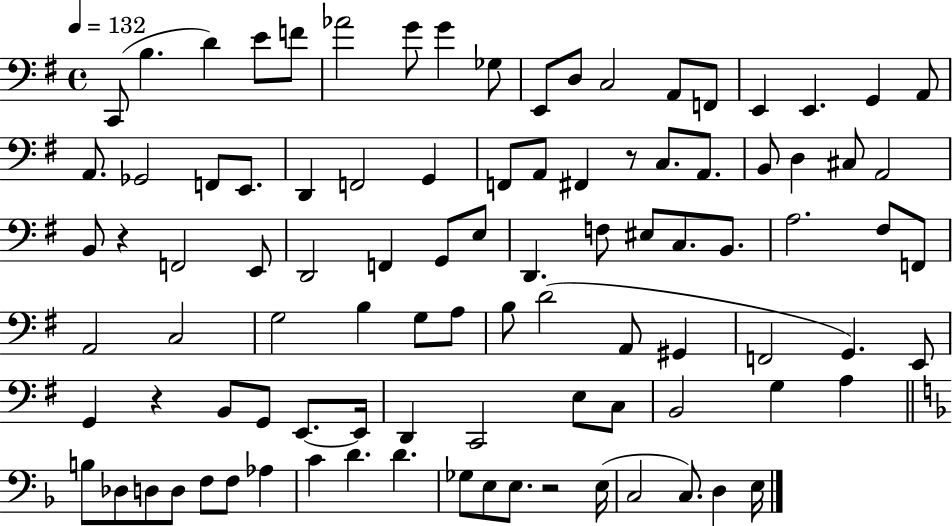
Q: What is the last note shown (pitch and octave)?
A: E3